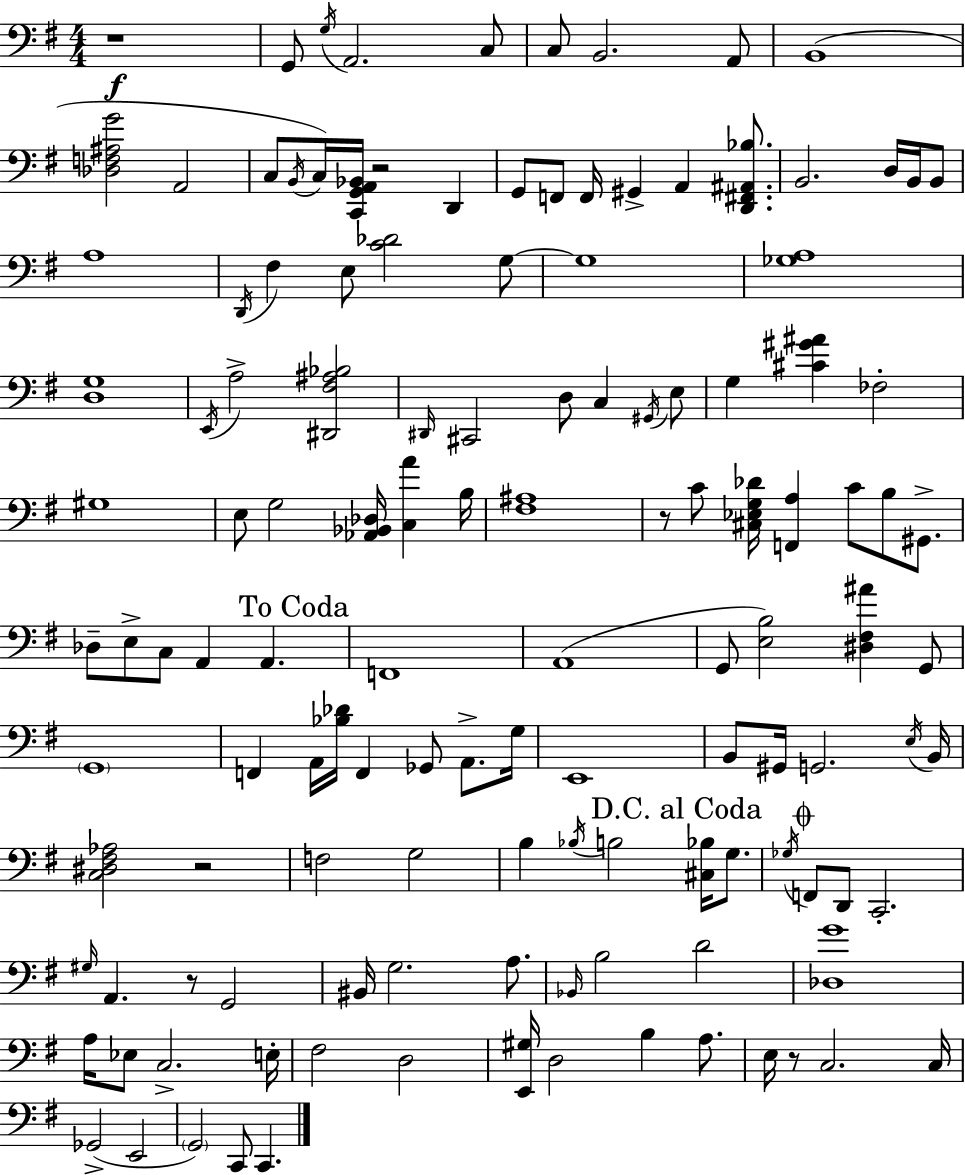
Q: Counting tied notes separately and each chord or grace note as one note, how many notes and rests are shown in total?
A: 130